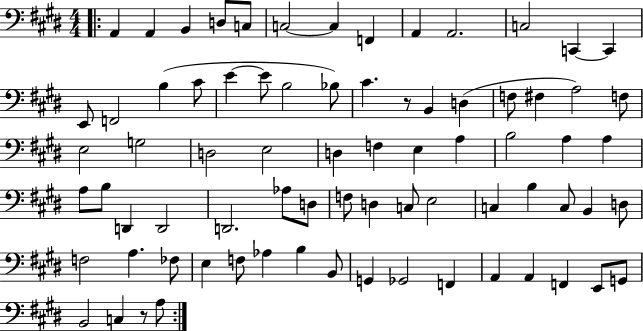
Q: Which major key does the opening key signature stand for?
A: E major